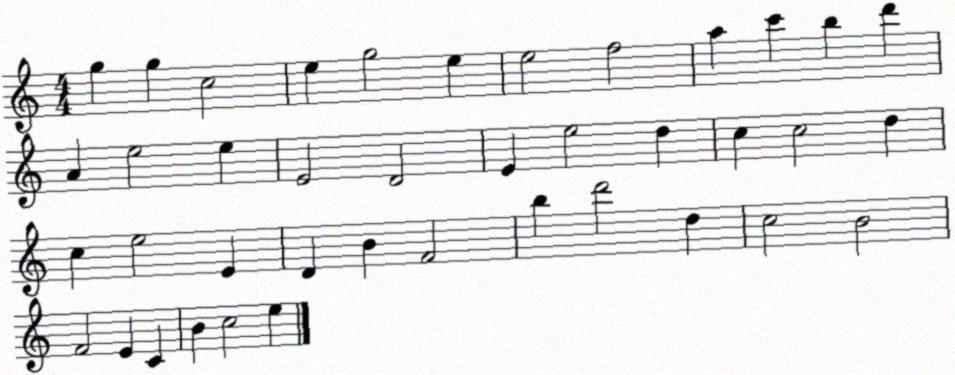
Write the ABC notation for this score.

X:1
T:
M:4/4
L:1/8
K:C
g2 g2 c4 | e2 g4 e2 | e4 f4 | a2 c'2 b2 d'2 |
A2 e4 e2 | E4 D4 | E2 e4 d2 | c2 c4 d2 |
c2 e4 E2 | D2 B2 F4 | b2 d'4 d2 | c4 B4 |
F4 E2 C2 | B2 c4 e2 |]